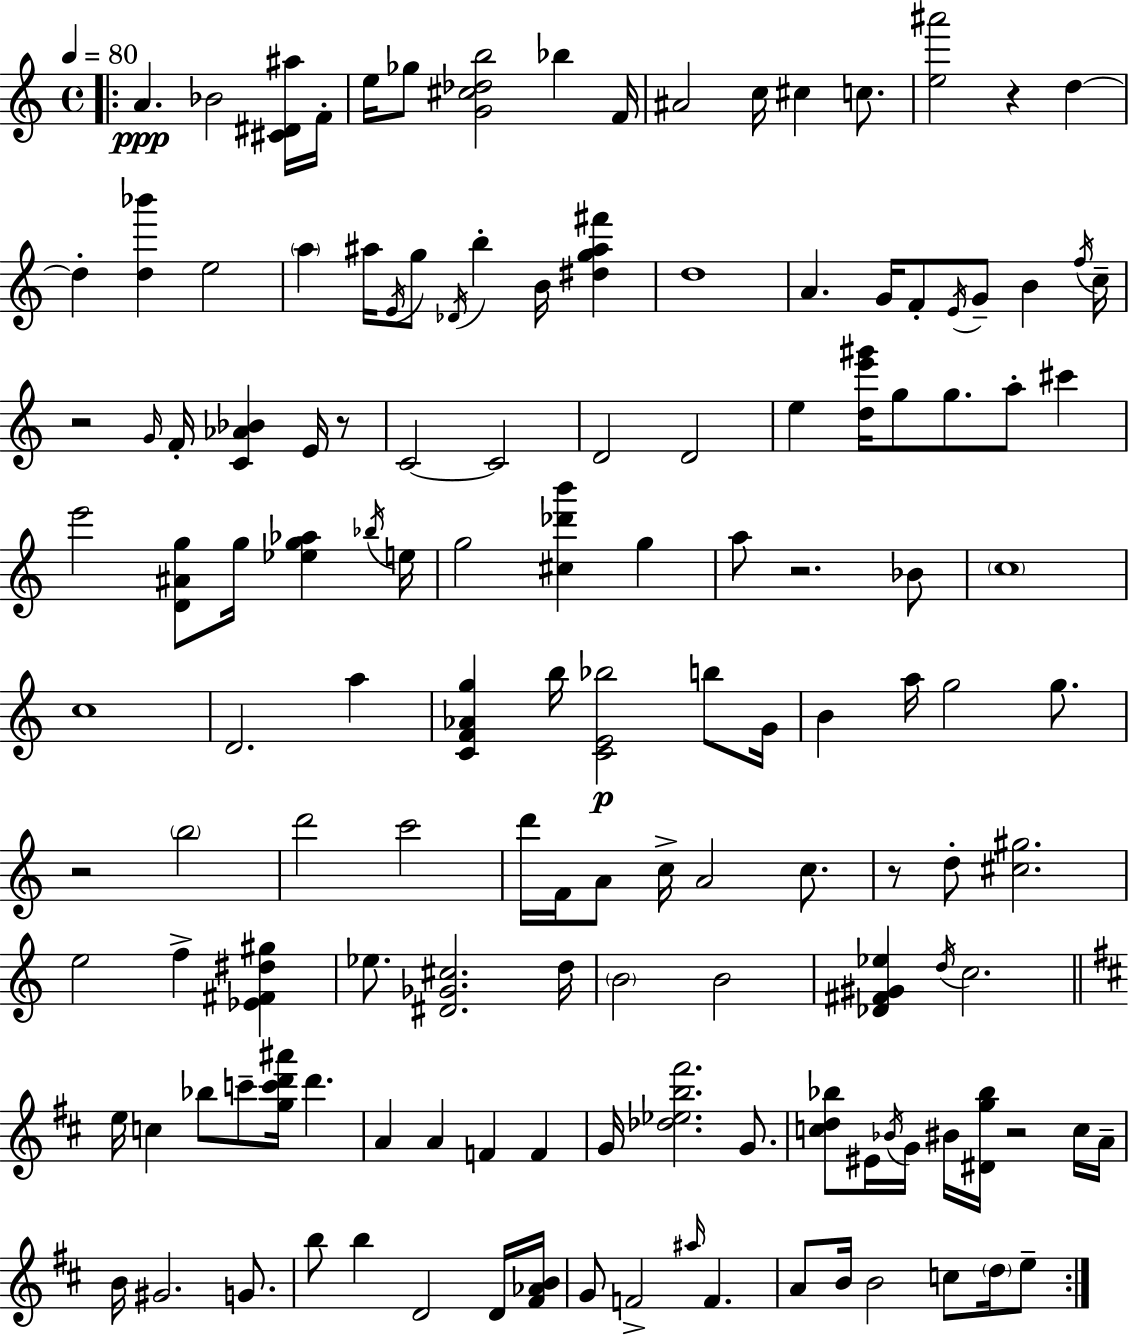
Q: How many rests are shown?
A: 7